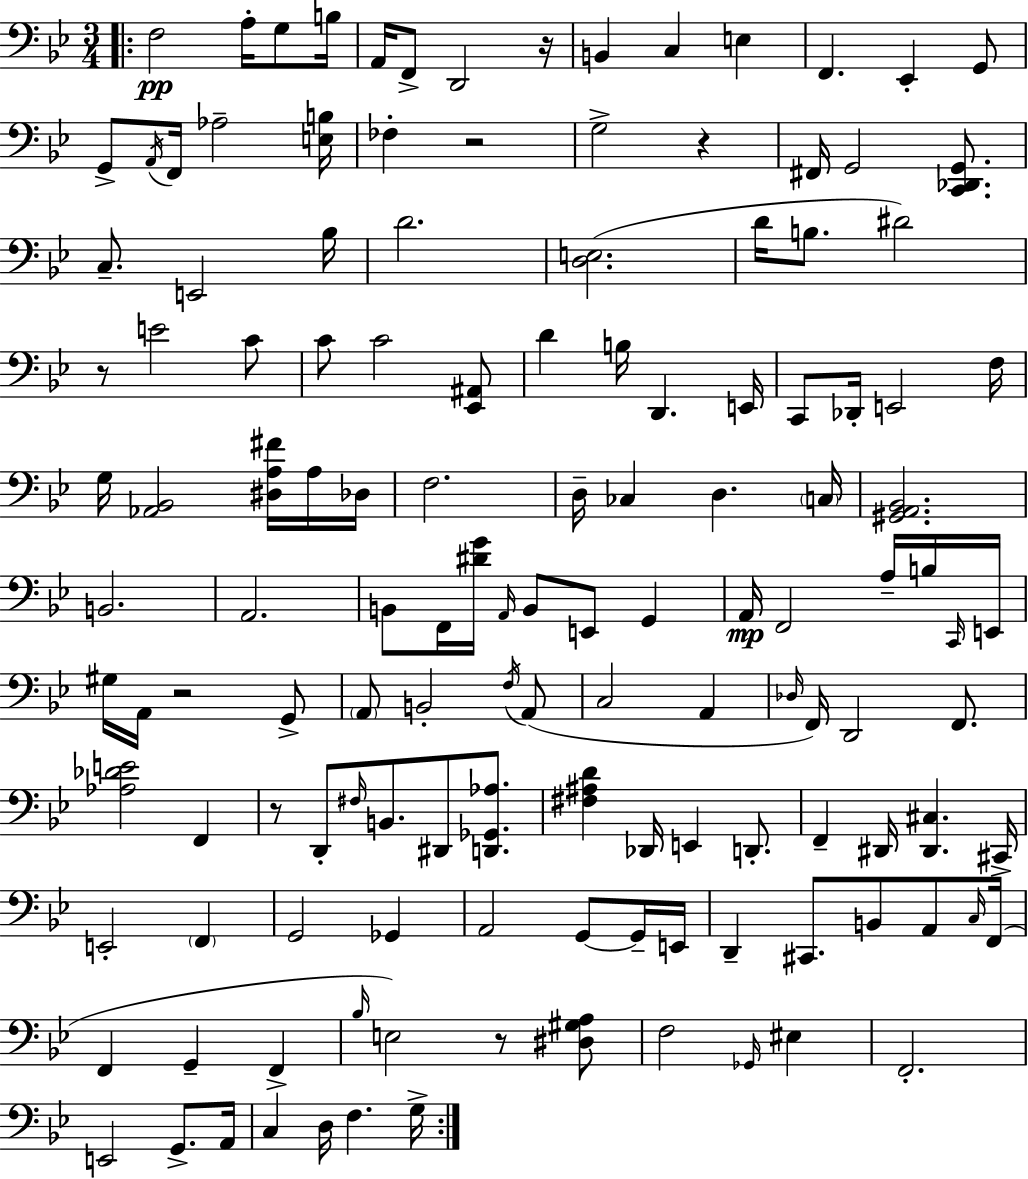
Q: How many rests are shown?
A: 7